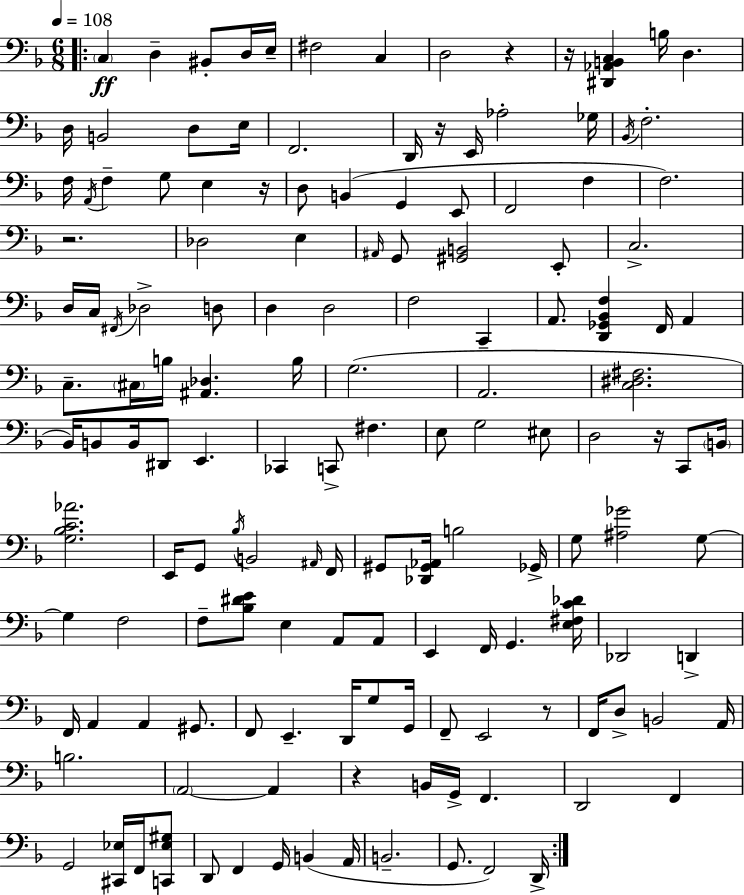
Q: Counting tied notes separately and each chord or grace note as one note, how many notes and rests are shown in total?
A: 147